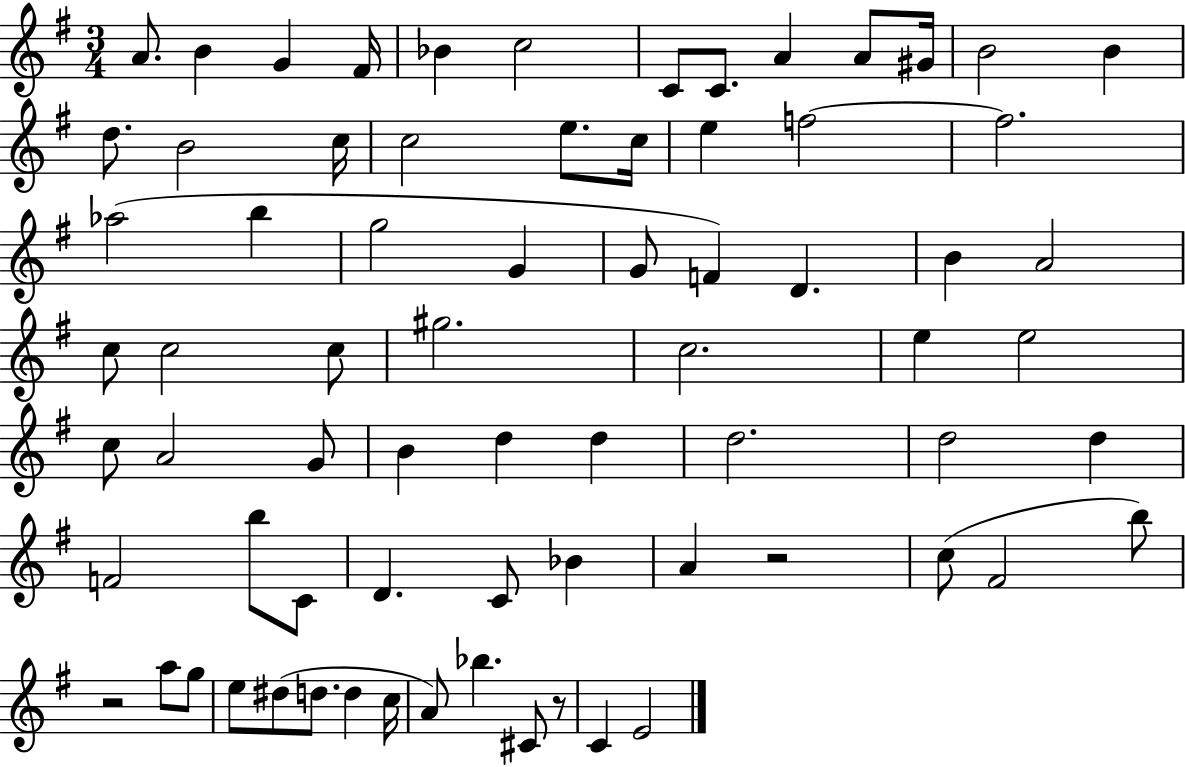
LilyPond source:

{
  \clef treble
  \numericTimeSignature
  \time 3/4
  \key g \major
  a'8. b'4 g'4 fis'16 | bes'4 c''2 | c'8 c'8. a'4 a'8 gis'16 | b'2 b'4 | \break d''8. b'2 c''16 | c''2 e''8. c''16 | e''4 f''2~ | f''2. | \break aes''2( b''4 | g''2 g'4 | g'8 f'4) d'4. | b'4 a'2 | \break c''8 c''2 c''8 | gis''2. | c''2. | e''4 e''2 | \break c''8 a'2 g'8 | b'4 d''4 d''4 | d''2. | d''2 d''4 | \break f'2 b''8 c'8 | d'4. c'8 bes'4 | a'4 r2 | c''8( fis'2 b''8) | \break r2 a''8 g''8 | e''8 dis''8( d''8. d''4 c''16 | a'8) bes''4. cis'8 r8 | c'4 e'2 | \break \bar "|."
}